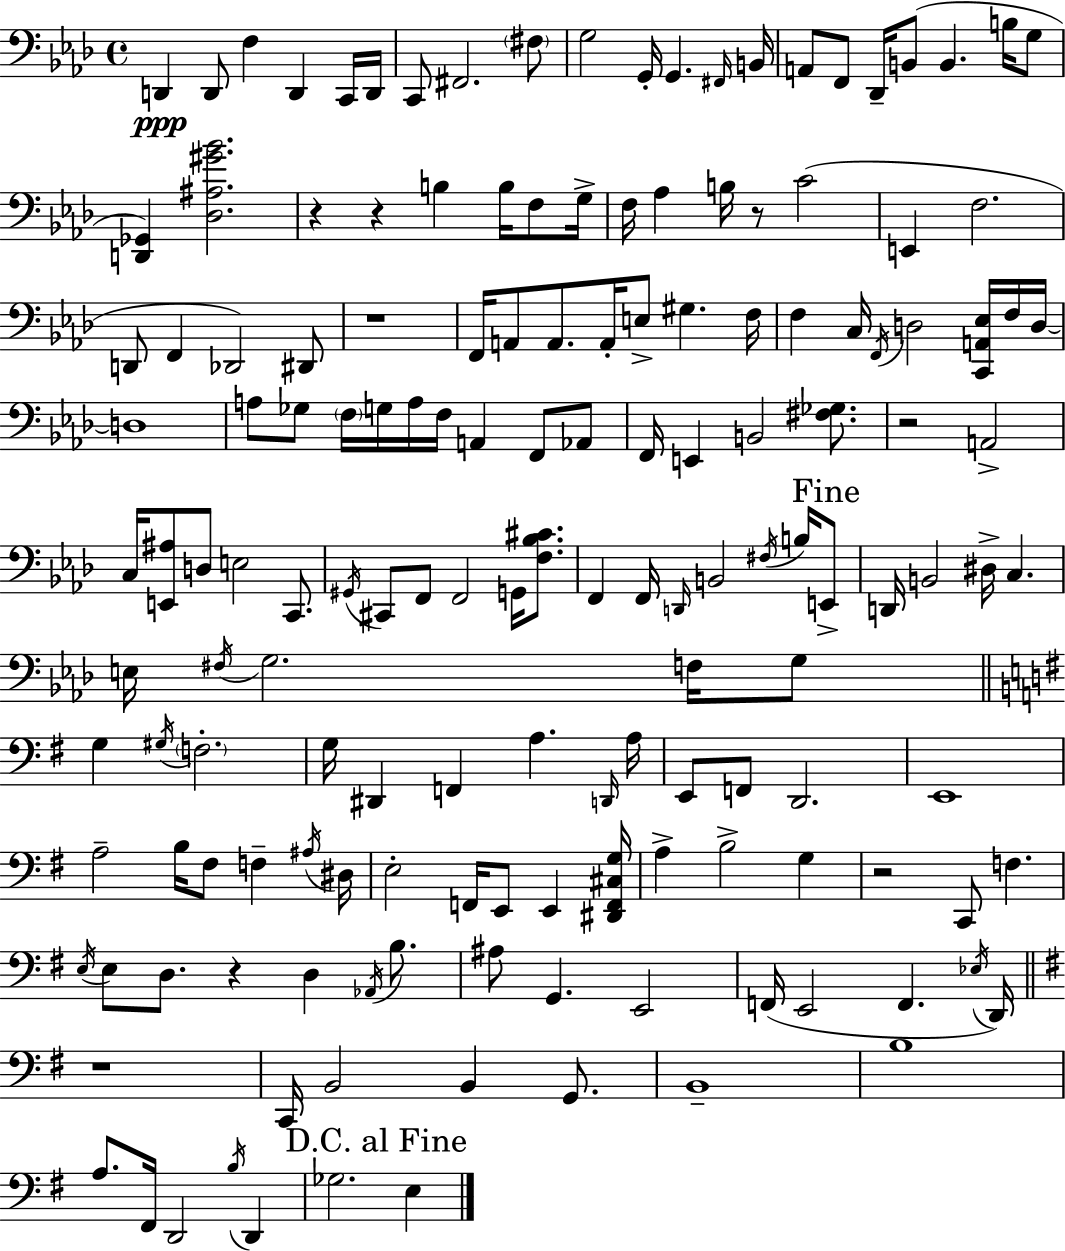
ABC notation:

X:1
T:
M:C
L:1/8
K:Fm clef=bass
!ppp!=D,,2 =D,, F,2 =D,,2 C,,/2 =D,,/2 | C,, ^F,,6 ^F, | G,4 .G,,/2 G,,3 {^F,,/2} =B,,/2 | =A,, F,, !tenuto!D,,/2 (=B,, =B,,3 =B,/2 G, |
[=D,,_G,,]2) [_D,^A,^GB]6 | z2 z2 =B,2 =B,/2 F, !accent!G,/2 | F,/2 A,2 =B,/2 z (C4 | =E,,2 F,6 |
=D,, F,,2 _D,,4) ^D,, | z8 | F,,/2 =A,, =A,,3/2 .=A,,/2 !accent!=E, ^G,3 F,/2 | F,2 C,/2 {/F,,/2} =D,4 [C,,=A,,E,]/2 F,/2 =D,/2- |
=D,8 | =A, _G, F,/2 =G,/2 =A,/2 F,/2 =A,,2 F,, _A,, | F,,/2 =E,,2 =B,,4 [^F,_G,]3/2 | z4 !accent!=A,,4 |
C,/2 [=E,,^A,] =D, =E,4 C,,3/2 | {/^G,,/2} ^C,, F,, F,,4 =G,,/2 [F,B,^C]3/2 | F,,2 F,,/2 {=D,,/2} =B,,4 {/^F,/2} =B,/2 !accent!=E,, "^Fine"| =D,,/2 =B,,4 !accent!^D,/2 C,3 |
=E,/2 {/^F,/2} G,6 =F,/2 G, ||
K:G clef=bass
G,2 {/^G,/2} .=F,6 | G,/2 ^D,,2 =F,,2 A,3 {=D,,/2} A,/2 | E,, =F,, D,,6 | E,,8 |
!tenuto!A,4 B,/2 F, !tenuto!=F,2 {/^A,/2} ^D,/2 | .E,4 =F,,/2 E,, E,,2 [^D,,=F,,^C,G,]/2 | !accent!A,2 !accent!B,4 G,2 | z4 C,, =F,3 |
{/E,/2} E, D,3/2 z2 D,2 {/_A,,/2} B,3/2 | ^A, G,,3 E,,4 | (=F,,/2 E,,4 =F,,3 {/_E,/2} D,,/2) ||
K:G clef=bass
z8 | C,,/2 B,,4 B,,2 G,,3/2 | !tenuto!B,,8 | B,8 |
A,3/2 F,,/2 D,,4 {/B,/2} D,,2 | _G,6 E,2 "^D.C. al Fine"|]